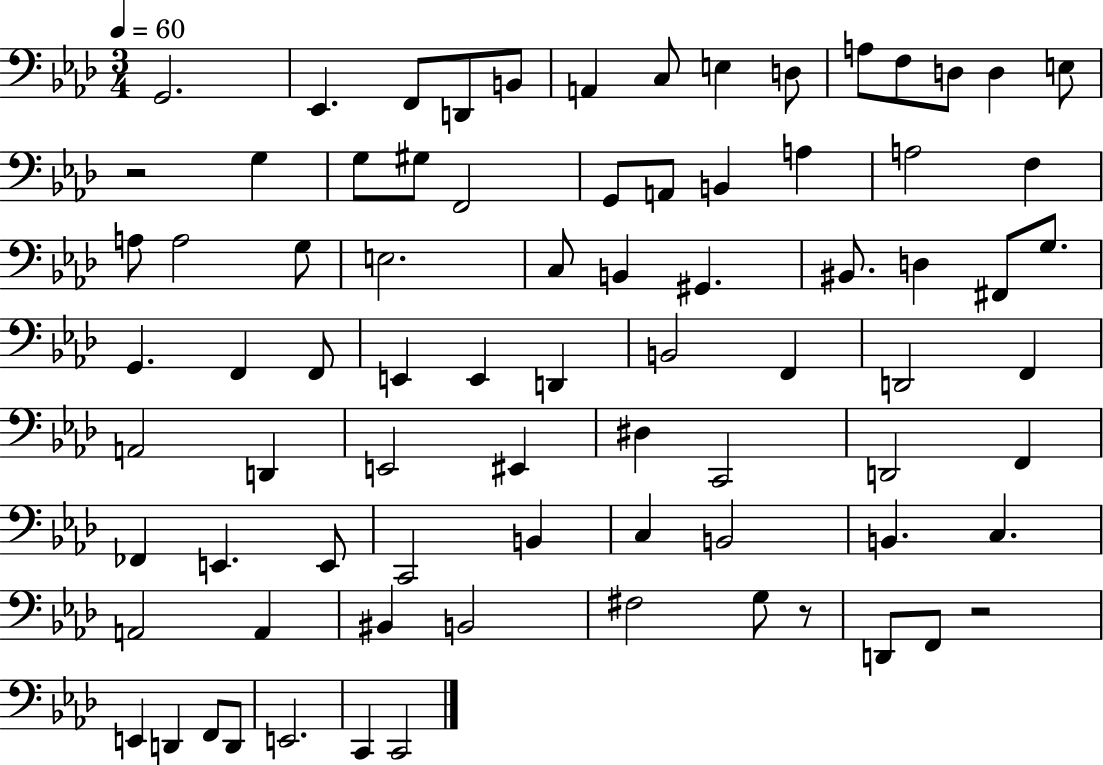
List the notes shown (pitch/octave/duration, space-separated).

G2/h. Eb2/q. F2/e D2/e B2/e A2/q C3/e E3/q D3/e A3/e F3/e D3/e D3/q E3/e R/h G3/q G3/e G#3/e F2/h G2/e A2/e B2/q A3/q A3/h F3/q A3/e A3/h G3/e E3/h. C3/e B2/q G#2/q. B#2/e. D3/q F#2/e G3/e. G2/q. F2/q F2/e E2/q E2/q D2/q B2/h F2/q D2/h F2/q A2/h D2/q E2/h E#2/q D#3/q C2/h D2/h F2/q Fb2/q E2/q. E2/e C2/h B2/q C3/q B2/h B2/q. C3/q. A2/h A2/q B#2/q B2/h F#3/h G3/e R/e D2/e F2/e R/h E2/q D2/q F2/e D2/e E2/h. C2/q C2/h